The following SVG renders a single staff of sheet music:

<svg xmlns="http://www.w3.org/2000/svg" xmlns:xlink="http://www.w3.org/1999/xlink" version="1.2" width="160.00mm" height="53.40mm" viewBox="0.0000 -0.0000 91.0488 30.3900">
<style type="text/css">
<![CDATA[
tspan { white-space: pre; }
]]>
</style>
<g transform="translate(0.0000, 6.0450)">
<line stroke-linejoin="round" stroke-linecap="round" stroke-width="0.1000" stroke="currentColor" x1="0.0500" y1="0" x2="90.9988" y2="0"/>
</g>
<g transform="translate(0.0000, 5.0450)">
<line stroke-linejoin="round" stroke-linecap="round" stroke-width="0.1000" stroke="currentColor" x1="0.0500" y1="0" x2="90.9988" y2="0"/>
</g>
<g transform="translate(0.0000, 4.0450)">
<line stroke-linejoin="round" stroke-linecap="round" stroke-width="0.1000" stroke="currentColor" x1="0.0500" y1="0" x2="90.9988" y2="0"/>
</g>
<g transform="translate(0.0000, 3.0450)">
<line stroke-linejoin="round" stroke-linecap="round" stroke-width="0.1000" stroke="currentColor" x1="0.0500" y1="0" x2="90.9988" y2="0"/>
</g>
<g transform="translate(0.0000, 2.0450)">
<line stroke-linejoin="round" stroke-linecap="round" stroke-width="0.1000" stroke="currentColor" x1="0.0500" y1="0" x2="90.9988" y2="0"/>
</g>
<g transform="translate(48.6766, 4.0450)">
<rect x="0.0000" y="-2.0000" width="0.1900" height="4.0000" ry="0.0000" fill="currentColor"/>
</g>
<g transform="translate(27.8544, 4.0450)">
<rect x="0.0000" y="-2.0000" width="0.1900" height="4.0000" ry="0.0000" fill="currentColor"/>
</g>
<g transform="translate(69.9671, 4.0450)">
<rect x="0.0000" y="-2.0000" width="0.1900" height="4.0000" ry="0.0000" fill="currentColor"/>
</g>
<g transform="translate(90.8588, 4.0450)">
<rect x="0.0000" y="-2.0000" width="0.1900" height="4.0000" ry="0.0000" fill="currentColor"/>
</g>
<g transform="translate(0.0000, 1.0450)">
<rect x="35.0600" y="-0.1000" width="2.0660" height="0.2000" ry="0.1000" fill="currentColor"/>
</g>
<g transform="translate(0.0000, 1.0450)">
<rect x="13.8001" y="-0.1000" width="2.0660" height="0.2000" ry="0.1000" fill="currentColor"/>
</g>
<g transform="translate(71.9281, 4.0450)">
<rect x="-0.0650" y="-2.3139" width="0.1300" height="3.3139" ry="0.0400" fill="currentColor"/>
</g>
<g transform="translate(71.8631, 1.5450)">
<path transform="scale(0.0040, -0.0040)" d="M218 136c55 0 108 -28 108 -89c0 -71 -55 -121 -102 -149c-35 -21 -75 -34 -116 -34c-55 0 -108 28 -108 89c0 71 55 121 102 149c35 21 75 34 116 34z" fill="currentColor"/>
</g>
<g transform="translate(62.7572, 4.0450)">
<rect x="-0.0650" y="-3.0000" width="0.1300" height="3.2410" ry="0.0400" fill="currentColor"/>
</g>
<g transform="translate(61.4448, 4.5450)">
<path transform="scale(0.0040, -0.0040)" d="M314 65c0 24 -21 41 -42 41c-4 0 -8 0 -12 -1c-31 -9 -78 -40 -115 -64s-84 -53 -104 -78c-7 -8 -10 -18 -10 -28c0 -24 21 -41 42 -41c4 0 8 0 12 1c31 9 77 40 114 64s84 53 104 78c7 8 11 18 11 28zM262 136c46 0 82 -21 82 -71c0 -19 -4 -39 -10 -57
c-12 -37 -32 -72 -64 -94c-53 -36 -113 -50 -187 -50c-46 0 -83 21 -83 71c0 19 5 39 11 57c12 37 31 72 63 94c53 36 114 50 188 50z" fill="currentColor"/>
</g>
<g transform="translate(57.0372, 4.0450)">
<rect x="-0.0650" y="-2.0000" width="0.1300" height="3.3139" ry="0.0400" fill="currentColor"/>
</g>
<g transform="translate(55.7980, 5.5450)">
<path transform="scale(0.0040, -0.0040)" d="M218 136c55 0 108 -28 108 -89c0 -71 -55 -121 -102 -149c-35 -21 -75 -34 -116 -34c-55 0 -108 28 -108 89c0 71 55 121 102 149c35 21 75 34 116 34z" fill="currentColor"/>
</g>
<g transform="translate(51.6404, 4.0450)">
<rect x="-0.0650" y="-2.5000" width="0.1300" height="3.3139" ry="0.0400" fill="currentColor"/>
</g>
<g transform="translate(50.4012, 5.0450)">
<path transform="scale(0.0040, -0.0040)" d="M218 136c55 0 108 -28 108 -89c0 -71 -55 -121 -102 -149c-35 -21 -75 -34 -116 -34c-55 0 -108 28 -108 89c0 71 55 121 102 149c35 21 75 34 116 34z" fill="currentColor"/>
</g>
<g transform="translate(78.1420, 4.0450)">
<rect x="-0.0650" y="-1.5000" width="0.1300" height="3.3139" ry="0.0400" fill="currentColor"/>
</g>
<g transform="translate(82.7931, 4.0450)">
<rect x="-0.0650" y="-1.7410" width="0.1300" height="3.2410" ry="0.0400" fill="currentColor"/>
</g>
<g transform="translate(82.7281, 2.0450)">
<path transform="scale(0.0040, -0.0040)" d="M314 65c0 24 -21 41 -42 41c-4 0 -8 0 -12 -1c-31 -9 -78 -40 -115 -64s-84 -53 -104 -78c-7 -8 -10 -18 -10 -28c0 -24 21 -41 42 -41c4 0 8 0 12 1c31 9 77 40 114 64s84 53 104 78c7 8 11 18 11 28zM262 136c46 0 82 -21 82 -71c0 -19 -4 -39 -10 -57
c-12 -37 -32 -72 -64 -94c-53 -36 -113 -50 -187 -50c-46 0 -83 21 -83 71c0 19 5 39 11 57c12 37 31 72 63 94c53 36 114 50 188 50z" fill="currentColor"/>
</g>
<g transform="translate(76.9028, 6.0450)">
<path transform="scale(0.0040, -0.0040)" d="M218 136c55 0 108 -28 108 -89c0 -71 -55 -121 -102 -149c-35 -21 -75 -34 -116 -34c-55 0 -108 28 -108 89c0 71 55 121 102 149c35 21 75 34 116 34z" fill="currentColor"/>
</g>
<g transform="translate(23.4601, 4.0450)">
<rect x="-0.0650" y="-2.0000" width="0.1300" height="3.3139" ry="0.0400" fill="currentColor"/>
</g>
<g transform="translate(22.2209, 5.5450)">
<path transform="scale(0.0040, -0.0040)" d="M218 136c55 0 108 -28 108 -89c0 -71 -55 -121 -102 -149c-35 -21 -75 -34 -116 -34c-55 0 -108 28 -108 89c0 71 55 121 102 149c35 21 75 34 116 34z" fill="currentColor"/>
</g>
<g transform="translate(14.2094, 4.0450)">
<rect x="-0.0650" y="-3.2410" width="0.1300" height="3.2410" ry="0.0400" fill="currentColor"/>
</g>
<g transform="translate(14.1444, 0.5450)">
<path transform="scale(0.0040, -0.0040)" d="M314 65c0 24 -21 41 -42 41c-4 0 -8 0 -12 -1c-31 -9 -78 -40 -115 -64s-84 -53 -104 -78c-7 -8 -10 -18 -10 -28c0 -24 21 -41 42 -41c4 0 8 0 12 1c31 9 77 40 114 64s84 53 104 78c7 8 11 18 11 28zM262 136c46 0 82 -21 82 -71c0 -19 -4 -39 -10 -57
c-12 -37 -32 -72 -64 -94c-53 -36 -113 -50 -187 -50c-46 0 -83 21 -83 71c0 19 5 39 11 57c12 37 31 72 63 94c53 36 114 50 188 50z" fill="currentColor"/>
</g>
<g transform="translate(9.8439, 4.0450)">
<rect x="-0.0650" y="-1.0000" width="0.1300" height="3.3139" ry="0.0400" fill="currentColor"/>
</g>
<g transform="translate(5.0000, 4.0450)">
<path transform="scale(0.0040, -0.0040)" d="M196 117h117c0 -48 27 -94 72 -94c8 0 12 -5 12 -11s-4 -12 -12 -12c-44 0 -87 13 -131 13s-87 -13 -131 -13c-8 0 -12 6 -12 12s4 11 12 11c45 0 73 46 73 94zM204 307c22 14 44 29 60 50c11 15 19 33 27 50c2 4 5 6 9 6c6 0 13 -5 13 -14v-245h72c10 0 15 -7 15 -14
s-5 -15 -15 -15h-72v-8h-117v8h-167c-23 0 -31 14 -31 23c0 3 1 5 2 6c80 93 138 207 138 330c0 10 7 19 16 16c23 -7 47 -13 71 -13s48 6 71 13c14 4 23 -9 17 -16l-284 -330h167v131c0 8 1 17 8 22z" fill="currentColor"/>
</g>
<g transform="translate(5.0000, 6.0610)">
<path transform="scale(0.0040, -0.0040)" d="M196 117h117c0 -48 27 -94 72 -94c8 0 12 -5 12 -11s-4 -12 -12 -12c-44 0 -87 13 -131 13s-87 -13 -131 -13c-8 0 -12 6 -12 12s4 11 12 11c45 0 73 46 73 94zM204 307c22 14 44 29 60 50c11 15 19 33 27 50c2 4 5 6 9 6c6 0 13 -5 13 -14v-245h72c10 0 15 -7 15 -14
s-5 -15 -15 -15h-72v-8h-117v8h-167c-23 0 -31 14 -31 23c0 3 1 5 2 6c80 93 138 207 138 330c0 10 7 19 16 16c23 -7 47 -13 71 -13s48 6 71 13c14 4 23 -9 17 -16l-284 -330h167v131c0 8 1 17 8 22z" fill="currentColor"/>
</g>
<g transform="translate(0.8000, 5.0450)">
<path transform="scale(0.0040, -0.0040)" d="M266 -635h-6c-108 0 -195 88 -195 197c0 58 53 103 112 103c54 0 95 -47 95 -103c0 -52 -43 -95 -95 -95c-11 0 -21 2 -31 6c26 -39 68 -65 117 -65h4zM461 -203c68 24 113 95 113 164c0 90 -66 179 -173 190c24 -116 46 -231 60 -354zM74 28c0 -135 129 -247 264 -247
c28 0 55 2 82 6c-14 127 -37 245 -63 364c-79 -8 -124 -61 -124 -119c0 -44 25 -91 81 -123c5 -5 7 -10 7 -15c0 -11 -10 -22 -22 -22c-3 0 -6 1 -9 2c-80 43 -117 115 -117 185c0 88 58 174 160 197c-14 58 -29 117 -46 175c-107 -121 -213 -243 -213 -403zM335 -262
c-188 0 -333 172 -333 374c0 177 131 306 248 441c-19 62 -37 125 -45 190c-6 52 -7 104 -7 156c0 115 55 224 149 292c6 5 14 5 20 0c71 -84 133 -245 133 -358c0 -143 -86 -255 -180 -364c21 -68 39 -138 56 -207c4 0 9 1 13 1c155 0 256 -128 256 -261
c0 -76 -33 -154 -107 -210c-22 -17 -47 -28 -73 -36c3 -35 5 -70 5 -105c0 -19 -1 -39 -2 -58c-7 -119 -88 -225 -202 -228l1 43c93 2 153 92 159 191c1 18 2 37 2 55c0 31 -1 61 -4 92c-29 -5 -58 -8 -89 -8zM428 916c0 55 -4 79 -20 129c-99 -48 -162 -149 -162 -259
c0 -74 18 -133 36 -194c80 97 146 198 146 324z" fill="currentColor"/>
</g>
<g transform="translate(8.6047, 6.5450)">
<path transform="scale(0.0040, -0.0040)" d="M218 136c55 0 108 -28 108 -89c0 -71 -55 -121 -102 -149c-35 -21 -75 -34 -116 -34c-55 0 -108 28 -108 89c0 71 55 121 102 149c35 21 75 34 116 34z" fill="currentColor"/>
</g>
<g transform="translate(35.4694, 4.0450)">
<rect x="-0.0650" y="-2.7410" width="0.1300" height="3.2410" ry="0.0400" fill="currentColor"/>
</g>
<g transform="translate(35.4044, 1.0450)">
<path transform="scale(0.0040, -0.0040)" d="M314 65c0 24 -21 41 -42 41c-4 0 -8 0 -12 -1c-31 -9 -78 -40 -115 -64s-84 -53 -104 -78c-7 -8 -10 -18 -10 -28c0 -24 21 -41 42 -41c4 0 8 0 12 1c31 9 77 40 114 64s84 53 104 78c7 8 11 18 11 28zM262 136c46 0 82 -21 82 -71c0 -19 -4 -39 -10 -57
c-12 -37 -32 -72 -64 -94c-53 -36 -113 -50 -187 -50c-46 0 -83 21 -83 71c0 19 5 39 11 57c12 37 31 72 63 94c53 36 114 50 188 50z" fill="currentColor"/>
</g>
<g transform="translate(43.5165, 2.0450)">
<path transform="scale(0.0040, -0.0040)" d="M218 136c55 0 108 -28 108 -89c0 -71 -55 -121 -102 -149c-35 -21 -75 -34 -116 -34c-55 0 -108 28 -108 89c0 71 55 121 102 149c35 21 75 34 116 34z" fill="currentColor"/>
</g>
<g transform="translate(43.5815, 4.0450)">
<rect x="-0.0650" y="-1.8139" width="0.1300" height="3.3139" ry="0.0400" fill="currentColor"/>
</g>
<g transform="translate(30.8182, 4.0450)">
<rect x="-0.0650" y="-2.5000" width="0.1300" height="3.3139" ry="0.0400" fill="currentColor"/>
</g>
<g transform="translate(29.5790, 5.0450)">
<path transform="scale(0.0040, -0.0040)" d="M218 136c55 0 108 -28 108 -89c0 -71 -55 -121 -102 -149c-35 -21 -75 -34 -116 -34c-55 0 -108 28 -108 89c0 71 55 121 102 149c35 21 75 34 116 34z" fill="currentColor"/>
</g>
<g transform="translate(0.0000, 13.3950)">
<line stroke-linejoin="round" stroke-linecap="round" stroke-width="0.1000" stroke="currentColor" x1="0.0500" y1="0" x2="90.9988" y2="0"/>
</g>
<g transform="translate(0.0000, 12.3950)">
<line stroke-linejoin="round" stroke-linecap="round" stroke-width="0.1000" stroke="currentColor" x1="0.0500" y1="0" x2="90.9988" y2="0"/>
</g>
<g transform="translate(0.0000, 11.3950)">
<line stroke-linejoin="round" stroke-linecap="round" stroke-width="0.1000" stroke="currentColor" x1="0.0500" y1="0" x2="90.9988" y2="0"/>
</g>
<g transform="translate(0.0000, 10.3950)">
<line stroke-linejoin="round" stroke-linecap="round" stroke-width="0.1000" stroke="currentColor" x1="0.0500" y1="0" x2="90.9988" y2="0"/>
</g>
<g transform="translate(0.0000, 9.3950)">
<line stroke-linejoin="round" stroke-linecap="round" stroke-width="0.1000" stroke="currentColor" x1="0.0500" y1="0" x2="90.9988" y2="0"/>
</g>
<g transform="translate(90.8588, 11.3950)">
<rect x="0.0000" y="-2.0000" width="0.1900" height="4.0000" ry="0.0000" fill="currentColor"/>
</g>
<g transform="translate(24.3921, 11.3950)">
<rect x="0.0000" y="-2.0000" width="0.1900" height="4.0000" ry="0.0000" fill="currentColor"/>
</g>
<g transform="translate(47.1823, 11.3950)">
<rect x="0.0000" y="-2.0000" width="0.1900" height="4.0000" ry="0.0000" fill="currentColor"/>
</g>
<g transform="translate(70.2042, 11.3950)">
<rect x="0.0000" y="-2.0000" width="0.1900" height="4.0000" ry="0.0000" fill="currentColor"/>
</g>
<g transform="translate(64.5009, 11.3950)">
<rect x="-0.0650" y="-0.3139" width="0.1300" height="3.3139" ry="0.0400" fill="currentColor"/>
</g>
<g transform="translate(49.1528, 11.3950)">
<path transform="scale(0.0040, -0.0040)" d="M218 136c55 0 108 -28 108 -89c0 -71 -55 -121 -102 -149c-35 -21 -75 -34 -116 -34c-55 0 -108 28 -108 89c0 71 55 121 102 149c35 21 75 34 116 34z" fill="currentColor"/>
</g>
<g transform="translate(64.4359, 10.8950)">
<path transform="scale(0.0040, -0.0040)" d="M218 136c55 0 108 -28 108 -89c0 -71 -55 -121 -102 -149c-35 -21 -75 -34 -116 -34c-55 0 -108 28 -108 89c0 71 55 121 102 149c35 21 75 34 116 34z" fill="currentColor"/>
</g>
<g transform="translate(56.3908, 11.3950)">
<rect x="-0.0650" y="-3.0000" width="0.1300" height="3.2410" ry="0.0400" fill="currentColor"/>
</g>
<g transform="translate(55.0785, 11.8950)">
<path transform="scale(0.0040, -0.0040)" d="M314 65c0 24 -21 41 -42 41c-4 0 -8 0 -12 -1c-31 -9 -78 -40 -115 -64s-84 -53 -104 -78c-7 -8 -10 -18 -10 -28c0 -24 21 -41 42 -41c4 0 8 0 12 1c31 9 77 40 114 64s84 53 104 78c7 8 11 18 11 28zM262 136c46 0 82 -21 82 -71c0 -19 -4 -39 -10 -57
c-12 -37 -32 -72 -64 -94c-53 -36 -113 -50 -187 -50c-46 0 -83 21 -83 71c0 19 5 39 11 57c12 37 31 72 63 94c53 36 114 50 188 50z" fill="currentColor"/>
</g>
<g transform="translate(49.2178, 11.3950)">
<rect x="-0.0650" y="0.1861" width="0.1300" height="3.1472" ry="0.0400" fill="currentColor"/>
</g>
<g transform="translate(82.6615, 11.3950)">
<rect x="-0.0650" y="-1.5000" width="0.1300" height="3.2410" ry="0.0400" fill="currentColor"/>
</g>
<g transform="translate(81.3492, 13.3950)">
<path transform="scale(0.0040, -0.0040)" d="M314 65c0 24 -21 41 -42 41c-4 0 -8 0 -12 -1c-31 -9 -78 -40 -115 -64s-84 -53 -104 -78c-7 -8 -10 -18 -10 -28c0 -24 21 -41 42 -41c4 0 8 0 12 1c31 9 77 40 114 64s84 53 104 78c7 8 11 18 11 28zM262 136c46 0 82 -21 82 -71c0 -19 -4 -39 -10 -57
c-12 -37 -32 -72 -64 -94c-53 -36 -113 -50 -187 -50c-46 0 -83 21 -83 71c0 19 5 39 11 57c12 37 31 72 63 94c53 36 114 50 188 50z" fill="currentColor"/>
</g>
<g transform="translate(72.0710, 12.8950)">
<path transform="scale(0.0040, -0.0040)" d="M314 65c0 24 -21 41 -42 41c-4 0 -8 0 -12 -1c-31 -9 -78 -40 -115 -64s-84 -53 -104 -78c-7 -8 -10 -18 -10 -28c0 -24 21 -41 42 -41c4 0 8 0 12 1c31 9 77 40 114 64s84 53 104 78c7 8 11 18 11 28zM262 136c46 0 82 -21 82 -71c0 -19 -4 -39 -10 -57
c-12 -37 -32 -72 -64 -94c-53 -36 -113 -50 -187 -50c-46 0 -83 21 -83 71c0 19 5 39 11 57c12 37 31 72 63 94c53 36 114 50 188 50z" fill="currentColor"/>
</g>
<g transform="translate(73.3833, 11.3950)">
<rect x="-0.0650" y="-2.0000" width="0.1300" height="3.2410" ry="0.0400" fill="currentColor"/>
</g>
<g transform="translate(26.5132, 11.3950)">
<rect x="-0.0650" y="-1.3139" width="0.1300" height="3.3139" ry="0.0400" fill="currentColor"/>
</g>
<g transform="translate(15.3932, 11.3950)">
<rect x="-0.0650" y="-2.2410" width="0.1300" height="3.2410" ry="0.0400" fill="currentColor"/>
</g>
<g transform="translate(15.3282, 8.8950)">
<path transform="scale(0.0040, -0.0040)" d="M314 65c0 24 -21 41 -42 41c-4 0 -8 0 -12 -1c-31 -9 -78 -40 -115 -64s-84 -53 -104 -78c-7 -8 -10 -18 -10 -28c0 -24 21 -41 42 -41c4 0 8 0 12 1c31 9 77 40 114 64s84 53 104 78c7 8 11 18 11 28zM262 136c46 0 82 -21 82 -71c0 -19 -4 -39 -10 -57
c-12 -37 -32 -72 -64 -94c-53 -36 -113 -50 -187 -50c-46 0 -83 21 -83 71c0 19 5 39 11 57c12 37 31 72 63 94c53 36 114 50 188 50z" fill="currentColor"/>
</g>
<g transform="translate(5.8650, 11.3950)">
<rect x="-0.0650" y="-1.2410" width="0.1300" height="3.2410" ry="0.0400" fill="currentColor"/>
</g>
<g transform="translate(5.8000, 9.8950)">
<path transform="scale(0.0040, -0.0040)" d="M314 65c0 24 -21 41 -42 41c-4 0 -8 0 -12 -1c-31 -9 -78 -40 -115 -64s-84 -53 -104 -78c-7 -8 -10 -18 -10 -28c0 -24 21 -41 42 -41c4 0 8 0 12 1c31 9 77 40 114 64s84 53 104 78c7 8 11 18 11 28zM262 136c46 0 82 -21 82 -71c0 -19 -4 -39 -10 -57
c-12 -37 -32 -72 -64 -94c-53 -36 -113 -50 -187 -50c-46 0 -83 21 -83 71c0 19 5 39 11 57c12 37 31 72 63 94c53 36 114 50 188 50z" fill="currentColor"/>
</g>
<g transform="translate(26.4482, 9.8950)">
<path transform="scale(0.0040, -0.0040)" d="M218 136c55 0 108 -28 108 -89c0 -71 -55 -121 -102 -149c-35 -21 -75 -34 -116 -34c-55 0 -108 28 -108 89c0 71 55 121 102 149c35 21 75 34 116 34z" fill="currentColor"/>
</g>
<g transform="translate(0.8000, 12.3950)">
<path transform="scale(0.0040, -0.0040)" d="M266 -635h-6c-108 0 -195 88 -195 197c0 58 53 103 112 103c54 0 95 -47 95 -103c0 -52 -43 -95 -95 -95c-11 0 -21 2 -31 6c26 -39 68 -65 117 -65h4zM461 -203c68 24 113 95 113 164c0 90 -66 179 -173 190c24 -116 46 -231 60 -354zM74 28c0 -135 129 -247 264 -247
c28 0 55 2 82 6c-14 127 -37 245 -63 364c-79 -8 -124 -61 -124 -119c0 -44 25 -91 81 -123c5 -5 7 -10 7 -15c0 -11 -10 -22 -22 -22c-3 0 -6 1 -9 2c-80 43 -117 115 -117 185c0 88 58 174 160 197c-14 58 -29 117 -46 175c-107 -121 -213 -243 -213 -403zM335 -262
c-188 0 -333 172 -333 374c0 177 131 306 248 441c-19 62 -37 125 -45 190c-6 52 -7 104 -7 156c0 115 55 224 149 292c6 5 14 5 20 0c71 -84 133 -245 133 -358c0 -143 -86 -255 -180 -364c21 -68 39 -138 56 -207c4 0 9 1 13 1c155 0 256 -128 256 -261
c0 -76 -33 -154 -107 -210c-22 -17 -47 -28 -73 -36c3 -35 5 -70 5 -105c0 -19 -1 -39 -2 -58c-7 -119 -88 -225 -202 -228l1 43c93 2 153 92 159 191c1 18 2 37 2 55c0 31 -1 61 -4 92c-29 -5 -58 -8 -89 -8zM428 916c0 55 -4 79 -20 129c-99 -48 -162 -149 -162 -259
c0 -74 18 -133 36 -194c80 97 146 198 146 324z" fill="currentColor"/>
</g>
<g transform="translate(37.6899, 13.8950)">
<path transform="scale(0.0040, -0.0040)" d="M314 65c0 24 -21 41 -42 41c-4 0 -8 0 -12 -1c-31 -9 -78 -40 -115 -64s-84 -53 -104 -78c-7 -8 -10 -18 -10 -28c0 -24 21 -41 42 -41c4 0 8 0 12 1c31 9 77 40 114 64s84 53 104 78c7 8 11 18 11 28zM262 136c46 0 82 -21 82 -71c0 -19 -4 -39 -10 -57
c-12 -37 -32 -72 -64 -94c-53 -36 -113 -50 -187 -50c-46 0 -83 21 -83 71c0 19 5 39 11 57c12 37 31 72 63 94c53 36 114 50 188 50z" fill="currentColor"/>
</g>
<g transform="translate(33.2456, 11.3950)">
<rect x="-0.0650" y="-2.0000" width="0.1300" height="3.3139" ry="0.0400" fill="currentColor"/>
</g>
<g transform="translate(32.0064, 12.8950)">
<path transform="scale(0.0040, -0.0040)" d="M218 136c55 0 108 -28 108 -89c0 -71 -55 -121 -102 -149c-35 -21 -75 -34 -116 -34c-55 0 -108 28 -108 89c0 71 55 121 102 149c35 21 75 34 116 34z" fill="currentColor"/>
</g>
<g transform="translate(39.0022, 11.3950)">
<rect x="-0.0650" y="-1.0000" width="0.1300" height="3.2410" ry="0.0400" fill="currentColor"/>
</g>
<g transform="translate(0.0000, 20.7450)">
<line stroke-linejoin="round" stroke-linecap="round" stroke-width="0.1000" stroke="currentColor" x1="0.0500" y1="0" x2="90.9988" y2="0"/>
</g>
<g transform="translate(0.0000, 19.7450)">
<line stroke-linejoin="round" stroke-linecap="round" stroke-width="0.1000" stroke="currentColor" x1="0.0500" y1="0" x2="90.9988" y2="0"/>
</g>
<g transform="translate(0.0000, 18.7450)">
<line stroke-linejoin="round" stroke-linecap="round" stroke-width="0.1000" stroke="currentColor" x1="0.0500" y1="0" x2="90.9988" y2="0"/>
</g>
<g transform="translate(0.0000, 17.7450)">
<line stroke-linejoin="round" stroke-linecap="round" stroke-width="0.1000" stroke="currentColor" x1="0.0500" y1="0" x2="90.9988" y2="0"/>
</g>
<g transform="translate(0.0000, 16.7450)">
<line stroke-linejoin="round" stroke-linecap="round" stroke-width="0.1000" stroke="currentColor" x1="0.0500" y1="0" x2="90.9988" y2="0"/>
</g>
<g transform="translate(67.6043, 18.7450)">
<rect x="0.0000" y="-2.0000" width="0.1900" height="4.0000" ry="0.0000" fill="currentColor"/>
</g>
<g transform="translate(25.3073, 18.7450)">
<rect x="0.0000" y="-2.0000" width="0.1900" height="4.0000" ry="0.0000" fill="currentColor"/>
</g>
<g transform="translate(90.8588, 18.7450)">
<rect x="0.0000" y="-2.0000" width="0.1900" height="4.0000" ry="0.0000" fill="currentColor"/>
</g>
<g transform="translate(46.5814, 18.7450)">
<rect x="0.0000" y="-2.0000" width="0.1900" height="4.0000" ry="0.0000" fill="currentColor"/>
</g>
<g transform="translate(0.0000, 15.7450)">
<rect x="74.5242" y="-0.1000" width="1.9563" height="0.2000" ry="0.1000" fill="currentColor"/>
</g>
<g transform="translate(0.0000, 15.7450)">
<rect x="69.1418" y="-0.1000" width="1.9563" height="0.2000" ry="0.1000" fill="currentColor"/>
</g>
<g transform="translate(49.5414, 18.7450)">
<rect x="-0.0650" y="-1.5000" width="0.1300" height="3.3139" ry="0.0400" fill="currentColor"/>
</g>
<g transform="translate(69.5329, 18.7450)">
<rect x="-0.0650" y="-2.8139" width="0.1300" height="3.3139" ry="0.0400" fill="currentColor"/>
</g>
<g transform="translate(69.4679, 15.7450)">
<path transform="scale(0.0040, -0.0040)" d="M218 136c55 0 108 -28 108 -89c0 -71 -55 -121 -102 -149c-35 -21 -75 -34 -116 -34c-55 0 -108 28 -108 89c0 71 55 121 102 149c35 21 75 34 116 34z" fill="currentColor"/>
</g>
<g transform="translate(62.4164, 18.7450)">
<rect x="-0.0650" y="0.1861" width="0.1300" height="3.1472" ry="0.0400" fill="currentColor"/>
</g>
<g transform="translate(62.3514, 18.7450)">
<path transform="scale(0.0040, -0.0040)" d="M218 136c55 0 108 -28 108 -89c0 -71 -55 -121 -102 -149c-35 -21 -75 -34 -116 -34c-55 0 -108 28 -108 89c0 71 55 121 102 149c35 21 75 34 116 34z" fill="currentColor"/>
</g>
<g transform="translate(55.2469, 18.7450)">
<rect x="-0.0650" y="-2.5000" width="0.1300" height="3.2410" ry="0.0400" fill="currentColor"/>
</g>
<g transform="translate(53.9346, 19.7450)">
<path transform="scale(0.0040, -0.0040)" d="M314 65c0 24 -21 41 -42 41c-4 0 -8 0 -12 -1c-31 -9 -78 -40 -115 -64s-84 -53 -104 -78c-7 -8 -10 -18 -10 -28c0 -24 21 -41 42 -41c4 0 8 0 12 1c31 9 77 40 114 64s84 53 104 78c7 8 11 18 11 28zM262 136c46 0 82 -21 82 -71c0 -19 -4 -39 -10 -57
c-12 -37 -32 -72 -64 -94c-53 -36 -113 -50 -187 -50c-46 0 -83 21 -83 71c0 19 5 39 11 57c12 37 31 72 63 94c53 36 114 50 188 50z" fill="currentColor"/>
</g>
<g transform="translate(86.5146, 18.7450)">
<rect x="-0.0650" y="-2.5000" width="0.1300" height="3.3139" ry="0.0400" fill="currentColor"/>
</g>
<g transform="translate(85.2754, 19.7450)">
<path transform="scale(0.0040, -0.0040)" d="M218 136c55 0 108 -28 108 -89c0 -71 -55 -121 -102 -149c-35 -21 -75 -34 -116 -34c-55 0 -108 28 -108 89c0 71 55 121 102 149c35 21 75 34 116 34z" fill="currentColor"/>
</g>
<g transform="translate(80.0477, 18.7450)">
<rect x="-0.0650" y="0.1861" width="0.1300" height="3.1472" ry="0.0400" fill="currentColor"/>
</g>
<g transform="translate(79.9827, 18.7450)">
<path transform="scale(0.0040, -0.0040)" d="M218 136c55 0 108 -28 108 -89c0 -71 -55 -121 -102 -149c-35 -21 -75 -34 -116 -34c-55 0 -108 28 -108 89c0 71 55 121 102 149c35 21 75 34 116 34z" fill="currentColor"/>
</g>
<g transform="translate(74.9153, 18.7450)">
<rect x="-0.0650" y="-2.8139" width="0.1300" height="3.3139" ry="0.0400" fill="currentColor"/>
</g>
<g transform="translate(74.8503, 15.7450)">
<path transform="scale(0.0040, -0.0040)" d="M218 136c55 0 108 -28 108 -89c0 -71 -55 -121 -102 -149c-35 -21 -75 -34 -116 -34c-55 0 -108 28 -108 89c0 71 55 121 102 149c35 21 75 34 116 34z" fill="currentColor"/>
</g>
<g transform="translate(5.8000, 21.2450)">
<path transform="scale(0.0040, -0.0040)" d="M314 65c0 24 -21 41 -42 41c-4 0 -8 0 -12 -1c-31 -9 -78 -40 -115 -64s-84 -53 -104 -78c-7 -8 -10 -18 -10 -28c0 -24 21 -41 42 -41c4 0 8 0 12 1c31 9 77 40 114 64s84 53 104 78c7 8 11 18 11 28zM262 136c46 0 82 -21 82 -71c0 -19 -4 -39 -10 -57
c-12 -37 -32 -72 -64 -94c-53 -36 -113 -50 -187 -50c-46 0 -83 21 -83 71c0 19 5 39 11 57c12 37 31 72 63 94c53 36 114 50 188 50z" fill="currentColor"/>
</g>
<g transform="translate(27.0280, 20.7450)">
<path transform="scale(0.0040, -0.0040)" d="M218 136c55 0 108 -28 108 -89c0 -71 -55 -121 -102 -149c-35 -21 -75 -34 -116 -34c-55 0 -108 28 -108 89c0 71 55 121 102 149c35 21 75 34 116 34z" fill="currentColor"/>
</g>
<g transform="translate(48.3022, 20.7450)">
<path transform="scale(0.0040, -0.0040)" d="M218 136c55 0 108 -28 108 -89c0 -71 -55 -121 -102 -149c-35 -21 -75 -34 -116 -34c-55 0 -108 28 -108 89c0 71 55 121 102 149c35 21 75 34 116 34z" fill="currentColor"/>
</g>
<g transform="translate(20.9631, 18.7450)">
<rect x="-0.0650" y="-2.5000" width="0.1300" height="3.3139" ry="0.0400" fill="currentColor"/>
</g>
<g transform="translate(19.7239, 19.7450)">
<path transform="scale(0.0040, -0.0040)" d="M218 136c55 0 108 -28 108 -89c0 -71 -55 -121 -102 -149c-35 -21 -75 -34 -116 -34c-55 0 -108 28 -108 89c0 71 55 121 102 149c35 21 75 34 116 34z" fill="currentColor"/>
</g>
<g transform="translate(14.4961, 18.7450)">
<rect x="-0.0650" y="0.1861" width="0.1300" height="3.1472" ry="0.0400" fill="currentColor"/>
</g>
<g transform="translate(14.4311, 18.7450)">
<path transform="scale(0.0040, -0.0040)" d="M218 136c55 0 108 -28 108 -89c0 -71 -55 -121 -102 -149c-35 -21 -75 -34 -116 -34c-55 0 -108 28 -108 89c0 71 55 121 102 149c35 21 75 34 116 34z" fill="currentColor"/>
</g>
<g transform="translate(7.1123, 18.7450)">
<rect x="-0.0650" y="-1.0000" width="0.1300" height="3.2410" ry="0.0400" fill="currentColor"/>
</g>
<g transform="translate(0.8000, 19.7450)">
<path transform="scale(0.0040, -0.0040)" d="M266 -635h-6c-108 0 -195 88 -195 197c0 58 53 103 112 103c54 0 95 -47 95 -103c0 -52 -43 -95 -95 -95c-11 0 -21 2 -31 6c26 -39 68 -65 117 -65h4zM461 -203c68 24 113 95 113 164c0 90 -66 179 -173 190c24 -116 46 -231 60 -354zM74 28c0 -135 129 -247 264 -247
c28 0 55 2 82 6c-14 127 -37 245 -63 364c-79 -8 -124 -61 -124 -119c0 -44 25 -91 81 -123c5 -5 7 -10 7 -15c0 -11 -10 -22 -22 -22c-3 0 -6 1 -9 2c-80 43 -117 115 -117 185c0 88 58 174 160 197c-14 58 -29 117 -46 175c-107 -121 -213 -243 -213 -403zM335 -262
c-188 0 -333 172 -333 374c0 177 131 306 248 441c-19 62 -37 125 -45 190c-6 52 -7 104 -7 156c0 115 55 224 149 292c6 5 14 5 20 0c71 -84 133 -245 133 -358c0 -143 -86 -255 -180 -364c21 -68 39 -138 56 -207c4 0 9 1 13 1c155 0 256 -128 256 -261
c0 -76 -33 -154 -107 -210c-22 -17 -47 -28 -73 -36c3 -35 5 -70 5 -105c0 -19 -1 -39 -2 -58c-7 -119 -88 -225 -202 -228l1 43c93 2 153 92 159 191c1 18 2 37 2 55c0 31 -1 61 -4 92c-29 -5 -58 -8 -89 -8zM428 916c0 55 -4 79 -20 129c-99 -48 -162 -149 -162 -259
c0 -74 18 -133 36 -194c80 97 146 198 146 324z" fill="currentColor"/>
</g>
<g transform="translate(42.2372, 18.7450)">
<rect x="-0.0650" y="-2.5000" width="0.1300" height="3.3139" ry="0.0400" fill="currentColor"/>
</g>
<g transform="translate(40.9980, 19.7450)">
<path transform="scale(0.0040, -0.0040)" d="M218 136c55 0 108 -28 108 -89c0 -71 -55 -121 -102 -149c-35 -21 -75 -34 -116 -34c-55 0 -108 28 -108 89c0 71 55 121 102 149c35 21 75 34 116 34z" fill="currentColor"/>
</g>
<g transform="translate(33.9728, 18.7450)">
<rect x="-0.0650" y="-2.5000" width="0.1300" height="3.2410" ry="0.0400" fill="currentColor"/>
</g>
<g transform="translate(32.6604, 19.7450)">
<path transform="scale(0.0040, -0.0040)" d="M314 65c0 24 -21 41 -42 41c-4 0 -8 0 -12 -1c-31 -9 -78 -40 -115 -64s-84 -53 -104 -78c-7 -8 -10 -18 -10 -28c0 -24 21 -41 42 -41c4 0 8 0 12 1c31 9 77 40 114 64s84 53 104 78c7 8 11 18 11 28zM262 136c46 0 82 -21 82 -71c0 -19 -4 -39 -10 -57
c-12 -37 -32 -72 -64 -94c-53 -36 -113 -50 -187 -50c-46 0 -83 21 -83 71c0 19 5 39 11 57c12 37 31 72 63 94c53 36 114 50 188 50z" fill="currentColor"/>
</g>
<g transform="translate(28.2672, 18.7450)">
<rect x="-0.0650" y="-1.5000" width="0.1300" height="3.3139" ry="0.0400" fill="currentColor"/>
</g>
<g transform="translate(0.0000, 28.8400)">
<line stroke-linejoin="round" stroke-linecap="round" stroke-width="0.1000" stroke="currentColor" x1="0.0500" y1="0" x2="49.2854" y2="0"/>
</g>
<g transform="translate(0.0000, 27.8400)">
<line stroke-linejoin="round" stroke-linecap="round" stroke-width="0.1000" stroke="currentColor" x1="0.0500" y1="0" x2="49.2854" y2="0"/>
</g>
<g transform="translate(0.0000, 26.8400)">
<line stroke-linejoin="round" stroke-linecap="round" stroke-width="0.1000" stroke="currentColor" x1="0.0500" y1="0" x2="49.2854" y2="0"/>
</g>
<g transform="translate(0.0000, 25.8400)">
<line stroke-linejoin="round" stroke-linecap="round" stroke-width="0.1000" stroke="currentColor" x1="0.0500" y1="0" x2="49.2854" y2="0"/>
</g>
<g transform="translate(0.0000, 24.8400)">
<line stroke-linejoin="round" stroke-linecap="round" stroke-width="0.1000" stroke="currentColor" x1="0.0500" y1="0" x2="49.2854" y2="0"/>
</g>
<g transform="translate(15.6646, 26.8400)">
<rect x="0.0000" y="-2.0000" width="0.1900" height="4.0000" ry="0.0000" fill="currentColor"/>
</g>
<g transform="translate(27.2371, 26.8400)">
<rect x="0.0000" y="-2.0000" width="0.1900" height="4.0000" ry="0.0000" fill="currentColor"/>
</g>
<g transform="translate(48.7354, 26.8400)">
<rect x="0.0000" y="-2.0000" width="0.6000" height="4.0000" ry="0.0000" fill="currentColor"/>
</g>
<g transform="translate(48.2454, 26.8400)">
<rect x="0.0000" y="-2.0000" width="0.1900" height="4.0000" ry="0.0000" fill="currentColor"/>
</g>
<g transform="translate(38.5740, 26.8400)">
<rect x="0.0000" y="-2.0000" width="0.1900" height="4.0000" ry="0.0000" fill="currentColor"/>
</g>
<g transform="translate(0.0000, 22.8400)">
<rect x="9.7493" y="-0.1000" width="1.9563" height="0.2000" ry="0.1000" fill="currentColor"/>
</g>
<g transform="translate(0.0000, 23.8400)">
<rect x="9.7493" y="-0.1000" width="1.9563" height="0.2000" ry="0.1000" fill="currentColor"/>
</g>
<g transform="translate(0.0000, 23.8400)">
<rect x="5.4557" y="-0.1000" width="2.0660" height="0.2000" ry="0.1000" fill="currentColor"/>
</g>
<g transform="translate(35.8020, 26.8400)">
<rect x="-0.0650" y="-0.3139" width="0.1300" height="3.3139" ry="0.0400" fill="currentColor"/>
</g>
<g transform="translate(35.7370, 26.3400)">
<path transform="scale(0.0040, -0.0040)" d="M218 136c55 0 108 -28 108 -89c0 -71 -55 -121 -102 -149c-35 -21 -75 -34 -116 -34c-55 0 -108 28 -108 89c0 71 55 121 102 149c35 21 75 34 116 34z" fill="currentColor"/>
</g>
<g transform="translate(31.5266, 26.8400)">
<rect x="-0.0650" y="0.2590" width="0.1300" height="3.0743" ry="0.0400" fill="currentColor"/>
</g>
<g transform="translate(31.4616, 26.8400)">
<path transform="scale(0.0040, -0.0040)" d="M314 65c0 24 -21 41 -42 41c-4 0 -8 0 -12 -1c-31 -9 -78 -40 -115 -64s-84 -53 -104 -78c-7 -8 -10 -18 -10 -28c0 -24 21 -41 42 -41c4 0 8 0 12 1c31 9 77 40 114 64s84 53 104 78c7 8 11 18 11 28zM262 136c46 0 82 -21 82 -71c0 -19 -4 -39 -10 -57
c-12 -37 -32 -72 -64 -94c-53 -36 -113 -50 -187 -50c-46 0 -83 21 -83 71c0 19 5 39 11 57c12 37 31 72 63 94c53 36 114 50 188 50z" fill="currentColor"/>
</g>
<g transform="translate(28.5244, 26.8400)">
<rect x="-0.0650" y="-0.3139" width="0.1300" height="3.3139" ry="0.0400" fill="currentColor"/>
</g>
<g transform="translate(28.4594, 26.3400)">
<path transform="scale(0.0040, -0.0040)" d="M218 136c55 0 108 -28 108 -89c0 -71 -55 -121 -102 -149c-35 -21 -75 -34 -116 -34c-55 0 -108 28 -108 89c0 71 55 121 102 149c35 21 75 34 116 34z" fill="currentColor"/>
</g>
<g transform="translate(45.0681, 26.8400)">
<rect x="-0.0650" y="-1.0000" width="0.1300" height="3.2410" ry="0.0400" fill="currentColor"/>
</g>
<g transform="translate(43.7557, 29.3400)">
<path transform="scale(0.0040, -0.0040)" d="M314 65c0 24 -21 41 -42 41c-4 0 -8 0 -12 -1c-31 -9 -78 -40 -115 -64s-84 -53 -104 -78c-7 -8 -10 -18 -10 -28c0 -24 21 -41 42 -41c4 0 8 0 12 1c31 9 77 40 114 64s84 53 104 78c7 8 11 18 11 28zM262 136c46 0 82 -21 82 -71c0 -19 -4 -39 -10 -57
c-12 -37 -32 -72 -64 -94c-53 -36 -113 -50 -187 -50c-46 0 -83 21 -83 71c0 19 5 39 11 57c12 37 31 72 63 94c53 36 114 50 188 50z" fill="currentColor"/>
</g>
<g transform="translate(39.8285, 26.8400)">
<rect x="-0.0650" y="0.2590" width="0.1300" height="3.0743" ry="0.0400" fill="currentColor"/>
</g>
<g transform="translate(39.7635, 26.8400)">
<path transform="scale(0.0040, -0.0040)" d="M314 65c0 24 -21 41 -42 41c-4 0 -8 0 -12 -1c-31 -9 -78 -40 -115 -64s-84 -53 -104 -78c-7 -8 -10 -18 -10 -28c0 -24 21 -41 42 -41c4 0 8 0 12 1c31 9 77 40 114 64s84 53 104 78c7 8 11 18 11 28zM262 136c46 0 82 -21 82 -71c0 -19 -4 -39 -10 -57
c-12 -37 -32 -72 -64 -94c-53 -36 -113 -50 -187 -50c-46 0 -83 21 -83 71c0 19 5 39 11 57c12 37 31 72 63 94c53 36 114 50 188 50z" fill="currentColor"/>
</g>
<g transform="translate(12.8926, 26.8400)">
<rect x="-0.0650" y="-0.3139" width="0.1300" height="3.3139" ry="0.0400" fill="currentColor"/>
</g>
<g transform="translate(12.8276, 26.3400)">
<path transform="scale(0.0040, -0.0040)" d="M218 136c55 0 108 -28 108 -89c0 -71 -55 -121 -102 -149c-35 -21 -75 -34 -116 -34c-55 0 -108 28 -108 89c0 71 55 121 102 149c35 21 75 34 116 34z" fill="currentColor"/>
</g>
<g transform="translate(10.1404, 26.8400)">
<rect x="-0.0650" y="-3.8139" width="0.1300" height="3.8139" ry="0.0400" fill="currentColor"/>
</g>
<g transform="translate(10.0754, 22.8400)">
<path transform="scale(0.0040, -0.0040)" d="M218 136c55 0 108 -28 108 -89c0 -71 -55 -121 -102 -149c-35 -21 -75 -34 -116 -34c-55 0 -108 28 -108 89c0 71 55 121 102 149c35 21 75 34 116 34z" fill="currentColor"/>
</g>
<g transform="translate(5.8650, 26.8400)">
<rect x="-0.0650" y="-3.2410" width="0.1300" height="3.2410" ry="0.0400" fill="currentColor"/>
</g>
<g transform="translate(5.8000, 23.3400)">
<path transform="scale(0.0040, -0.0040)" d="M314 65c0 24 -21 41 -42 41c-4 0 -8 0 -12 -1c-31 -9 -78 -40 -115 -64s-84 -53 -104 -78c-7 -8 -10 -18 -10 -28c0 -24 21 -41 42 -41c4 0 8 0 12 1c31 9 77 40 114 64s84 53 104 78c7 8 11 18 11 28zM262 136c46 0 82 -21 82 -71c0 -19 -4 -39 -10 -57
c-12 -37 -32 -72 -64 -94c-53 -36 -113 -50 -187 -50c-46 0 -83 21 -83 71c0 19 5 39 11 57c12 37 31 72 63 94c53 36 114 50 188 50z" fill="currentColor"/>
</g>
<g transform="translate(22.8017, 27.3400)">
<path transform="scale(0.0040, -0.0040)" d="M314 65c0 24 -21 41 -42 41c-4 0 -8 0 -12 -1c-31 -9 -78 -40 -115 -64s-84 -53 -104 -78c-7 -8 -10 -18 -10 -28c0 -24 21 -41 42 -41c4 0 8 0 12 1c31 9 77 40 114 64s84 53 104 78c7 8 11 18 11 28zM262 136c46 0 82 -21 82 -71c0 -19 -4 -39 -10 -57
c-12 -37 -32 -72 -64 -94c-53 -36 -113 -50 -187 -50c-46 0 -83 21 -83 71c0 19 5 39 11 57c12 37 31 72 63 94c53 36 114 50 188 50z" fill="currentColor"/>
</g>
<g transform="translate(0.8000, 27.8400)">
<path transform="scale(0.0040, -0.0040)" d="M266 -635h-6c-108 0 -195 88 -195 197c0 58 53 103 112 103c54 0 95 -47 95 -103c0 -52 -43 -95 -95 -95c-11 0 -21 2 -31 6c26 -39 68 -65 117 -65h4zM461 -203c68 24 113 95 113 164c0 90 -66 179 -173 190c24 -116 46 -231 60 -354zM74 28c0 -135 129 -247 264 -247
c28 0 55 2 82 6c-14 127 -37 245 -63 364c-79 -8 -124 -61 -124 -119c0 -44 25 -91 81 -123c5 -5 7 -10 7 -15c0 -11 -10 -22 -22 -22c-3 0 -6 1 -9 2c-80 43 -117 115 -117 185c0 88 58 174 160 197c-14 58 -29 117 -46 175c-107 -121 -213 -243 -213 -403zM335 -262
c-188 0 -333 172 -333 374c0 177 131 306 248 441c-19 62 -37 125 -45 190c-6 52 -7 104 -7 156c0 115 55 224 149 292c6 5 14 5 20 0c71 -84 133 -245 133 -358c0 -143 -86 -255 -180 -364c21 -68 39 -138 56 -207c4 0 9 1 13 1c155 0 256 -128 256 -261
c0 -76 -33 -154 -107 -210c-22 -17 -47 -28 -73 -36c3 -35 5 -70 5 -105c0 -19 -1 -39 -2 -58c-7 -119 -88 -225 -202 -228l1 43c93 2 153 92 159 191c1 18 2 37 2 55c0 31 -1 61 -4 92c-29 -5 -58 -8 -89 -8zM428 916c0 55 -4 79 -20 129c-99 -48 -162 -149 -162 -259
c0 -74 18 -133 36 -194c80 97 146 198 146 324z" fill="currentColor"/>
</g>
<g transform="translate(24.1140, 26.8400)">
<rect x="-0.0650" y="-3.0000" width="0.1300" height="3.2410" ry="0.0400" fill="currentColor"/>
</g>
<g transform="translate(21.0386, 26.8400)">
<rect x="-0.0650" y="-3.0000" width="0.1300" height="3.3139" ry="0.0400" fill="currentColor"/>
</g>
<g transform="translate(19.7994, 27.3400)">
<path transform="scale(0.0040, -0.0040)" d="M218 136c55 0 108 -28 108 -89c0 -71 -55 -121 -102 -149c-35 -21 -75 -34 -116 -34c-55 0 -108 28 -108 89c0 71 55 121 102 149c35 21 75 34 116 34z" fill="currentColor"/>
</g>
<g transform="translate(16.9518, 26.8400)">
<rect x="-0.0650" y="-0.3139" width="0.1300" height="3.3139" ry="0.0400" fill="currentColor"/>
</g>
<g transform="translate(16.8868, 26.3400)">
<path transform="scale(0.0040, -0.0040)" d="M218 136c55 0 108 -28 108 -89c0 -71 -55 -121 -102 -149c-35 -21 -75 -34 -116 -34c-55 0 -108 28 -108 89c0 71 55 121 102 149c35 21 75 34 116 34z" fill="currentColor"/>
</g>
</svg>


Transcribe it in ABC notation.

X:1
T:
M:4/4
L:1/8
K:C
D2 b4 F2 | G2 a4 f2 | G2 F2 A4 | g2 E2 f4 |
e4 g4 | e2 F2 D4 | B2 A4 c2 | F4 E4 |
D4 B2 G2 | E2 G4 G2 | E2 G4 B2 | a2 a2 B2 G2 |
b4 c'2 c2 | c2 A2 A4 | c2 B4 c2 | B4 D4 |]